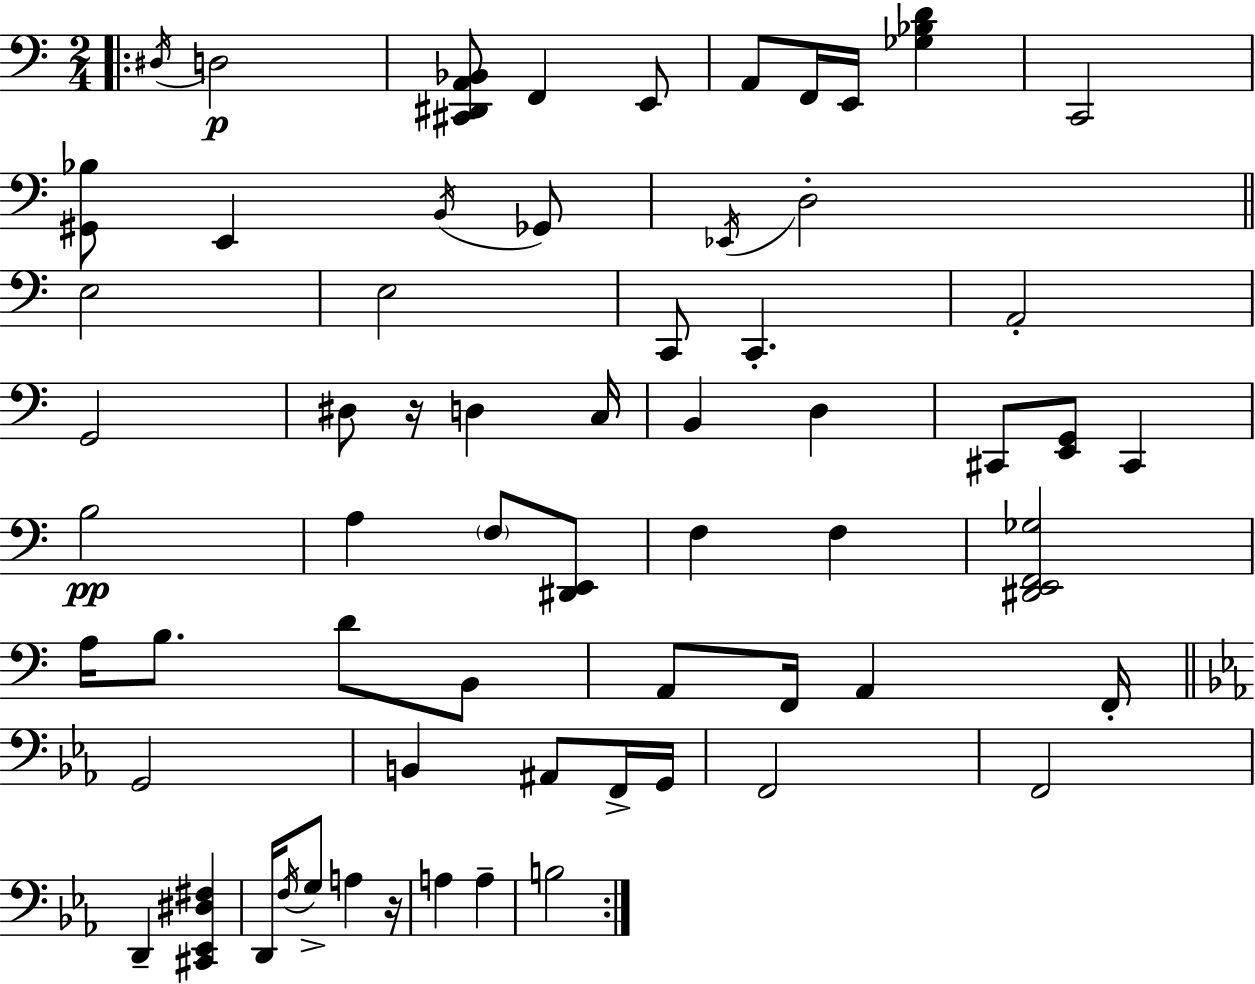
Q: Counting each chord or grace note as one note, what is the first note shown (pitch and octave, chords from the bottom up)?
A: D#3